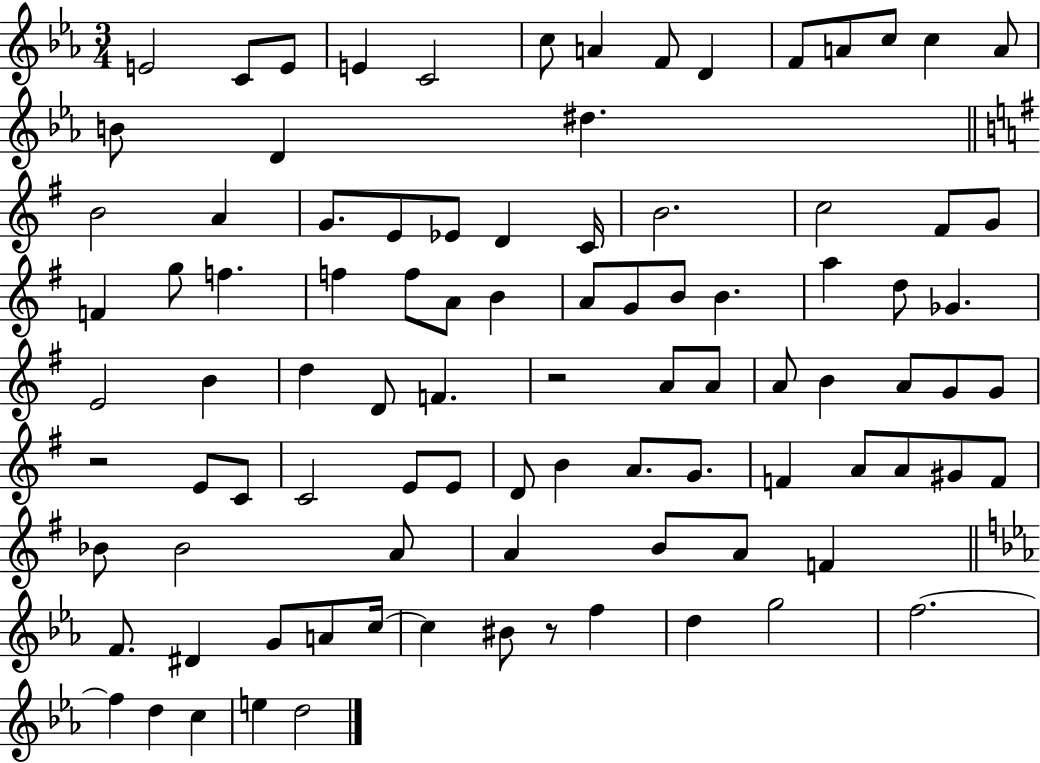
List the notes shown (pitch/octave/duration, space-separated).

E4/h C4/e E4/e E4/q C4/h C5/e A4/q F4/e D4/q F4/e A4/e C5/e C5/q A4/e B4/e D4/q D#5/q. B4/h A4/q G4/e. E4/e Eb4/e D4/q C4/s B4/h. C5/h F#4/e G4/e F4/q G5/e F5/q. F5/q F5/e A4/e B4/q A4/e G4/e B4/e B4/q. A5/q D5/e Gb4/q. E4/h B4/q D5/q D4/e F4/q. R/h A4/e A4/e A4/e B4/q A4/e G4/e G4/e R/h E4/e C4/e C4/h E4/e E4/e D4/e B4/q A4/e. G4/e. F4/q A4/e A4/e G#4/e F4/e Bb4/e Bb4/h A4/e A4/q B4/e A4/e F4/q F4/e. D#4/q G4/e A4/e C5/s C5/q B#4/e R/e F5/q D5/q G5/h F5/h. F5/q D5/q C5/q E5/q D5/h